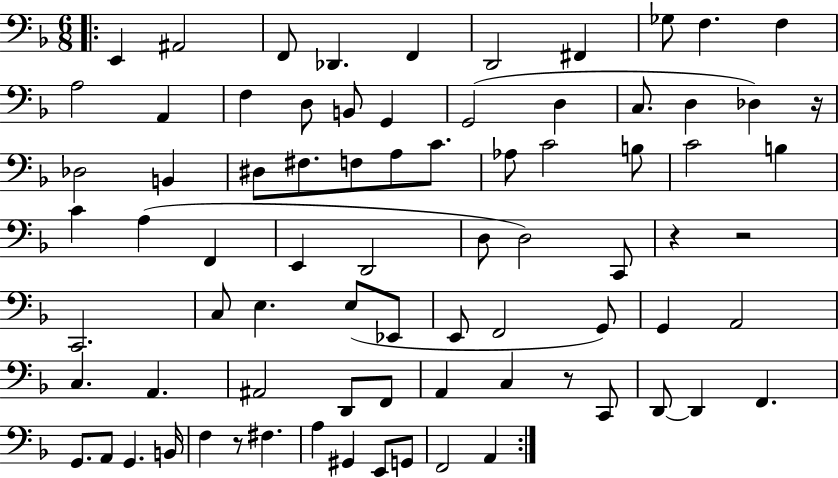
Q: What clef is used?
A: bass